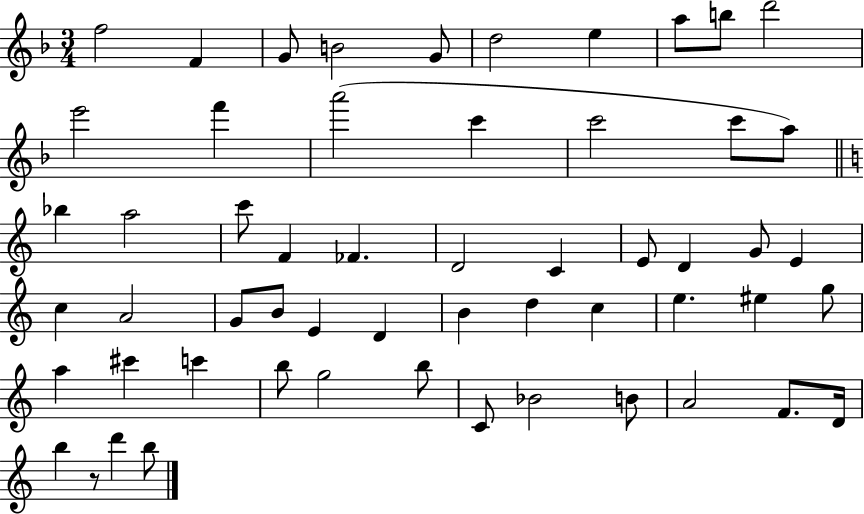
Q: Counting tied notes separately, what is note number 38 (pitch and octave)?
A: E5